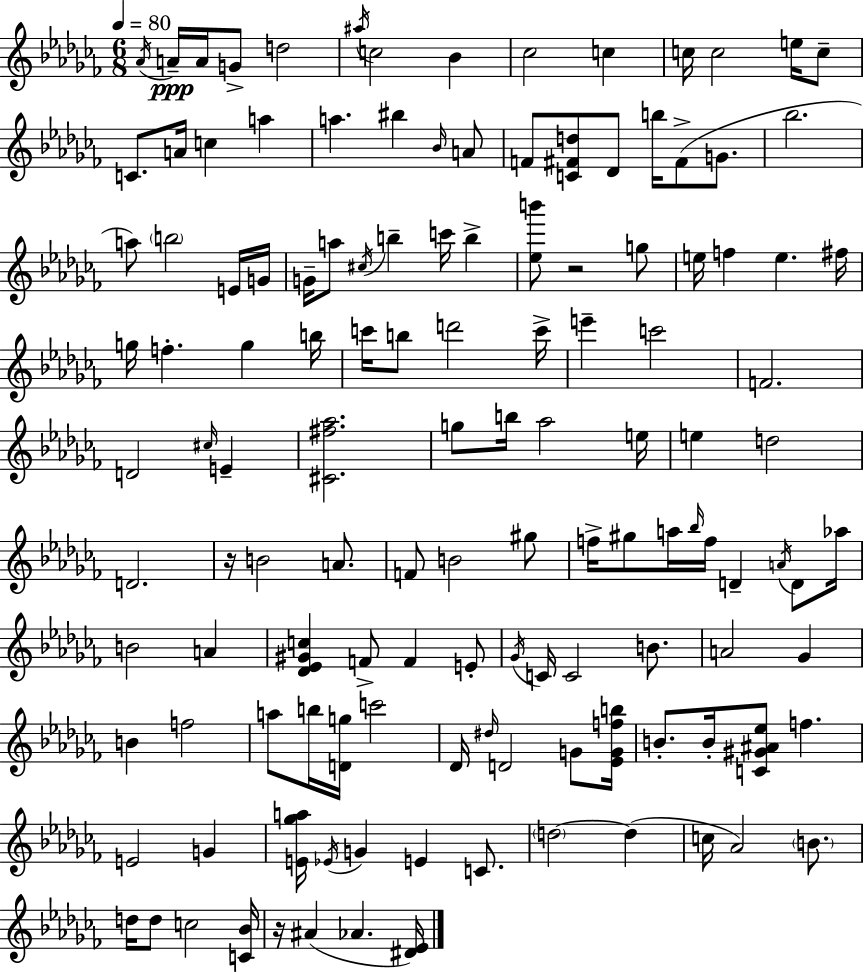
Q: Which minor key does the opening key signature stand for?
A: Ab minor